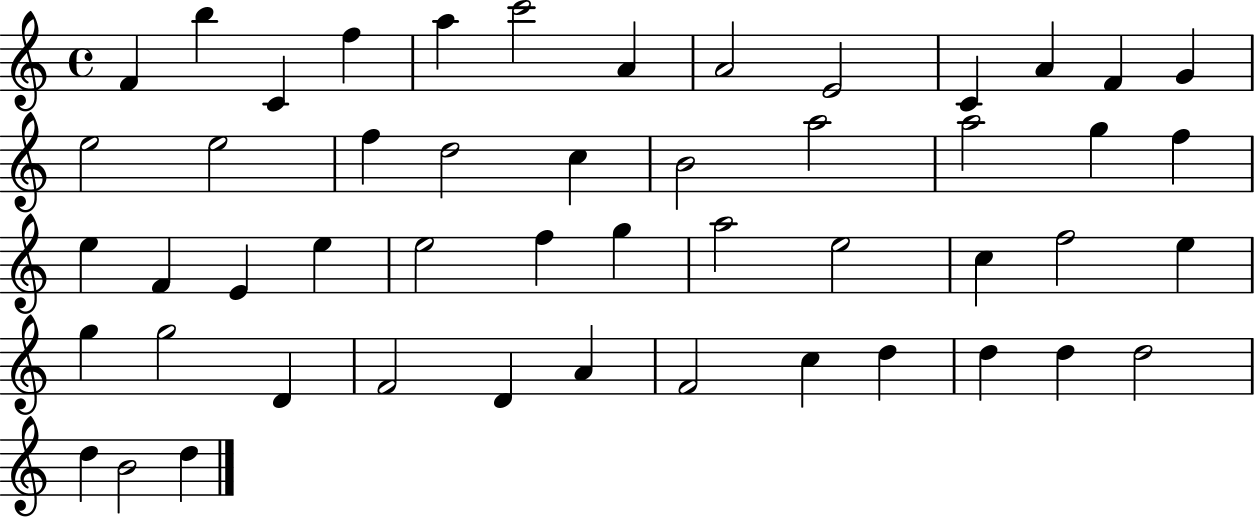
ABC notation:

X:1
T:
M:C
L:1/8
K:C
F2 b2 C2 f2 | a2 c'4 A2 | A4 E4 | C2 A2 F2 G2 |
e4 e4 | f2 d4 c2 | B4 a4 | a4 g2 f2 |
e2 F2 E2 e2 | e4 f2 g2 | a4 e4 | c2 f4 e2 |
g2 g4 D2 | F4 D2 A2 | F4 c2 d2 | d2 d2 d4 |
d2 B4 d2 |]